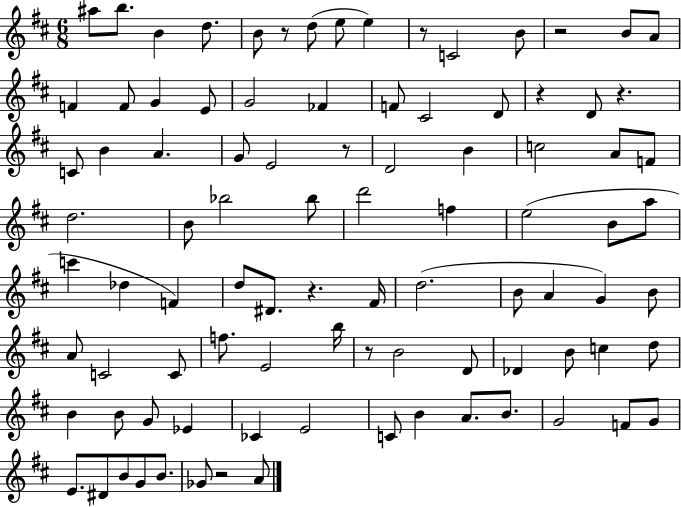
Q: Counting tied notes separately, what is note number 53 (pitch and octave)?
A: A4